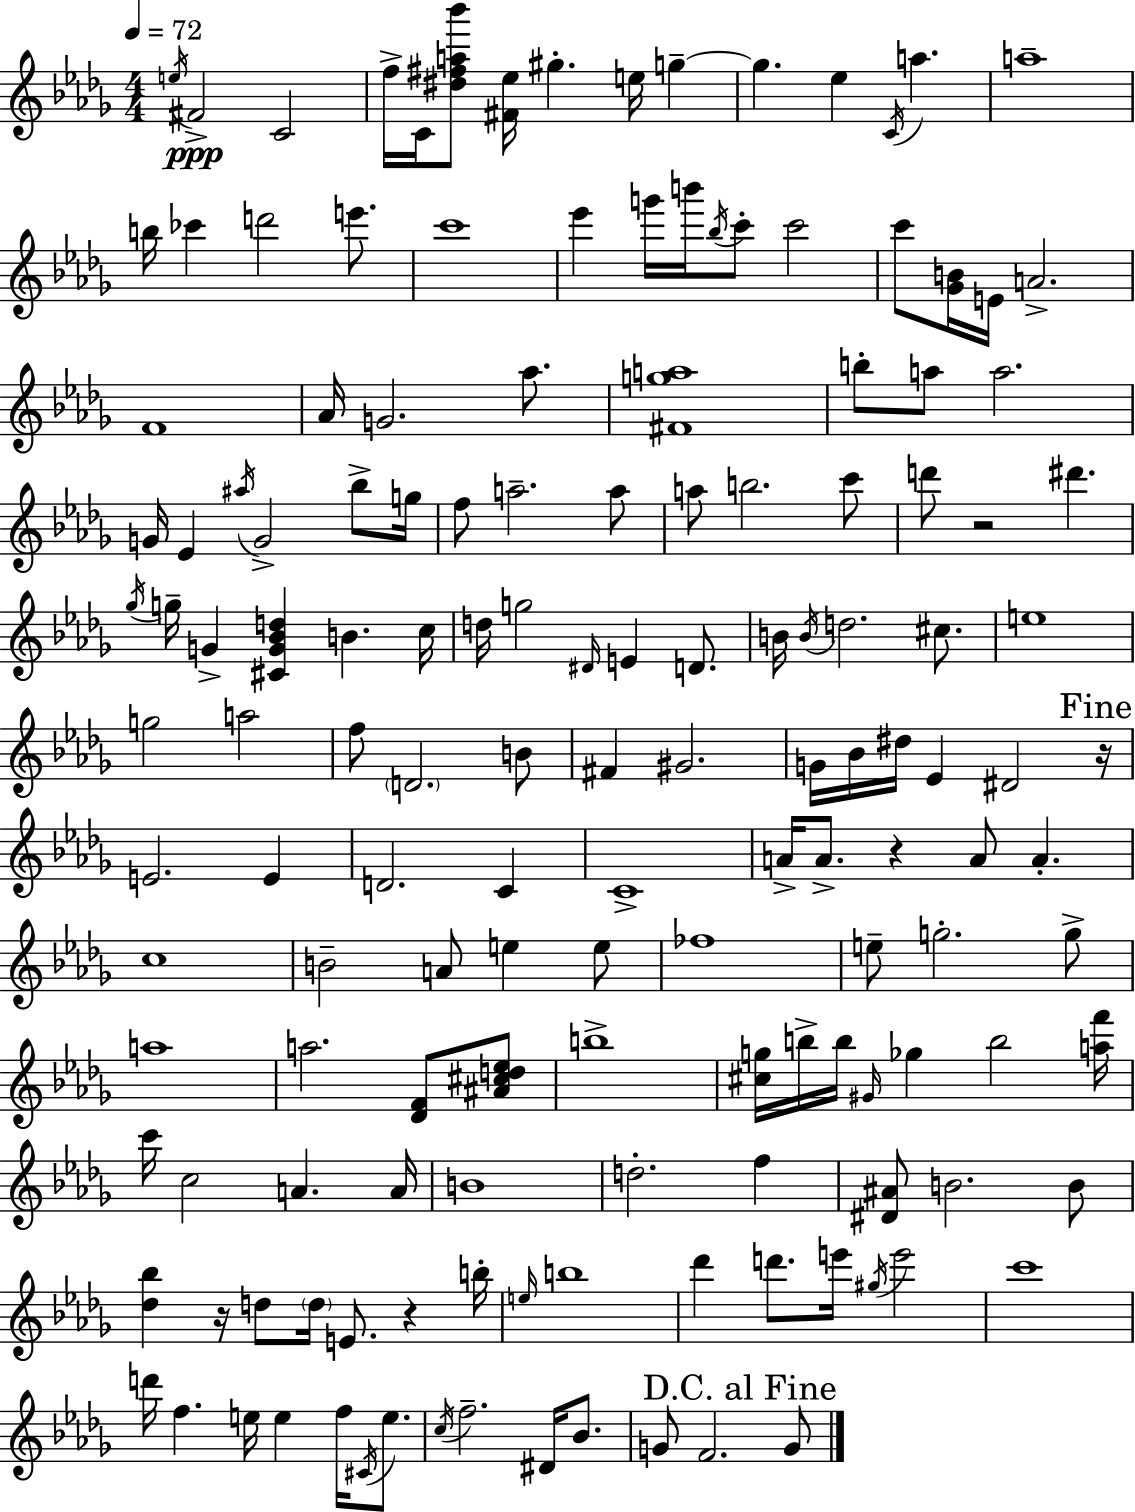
{
  \clef treble
  \numericTimeSignature
  \time 4/4
  \key bes \minor
  \tempo 4 = 72
  \acciaccatura { e''16 }\ppp fis'2-> c'2 | f''16-> c'16 <dis'' fis'' a'' bes'''>8 <fis' ees''>16 gis''4.-. e''16 g''4--~ | g''4. ees''4 \acciaccatura { c'16 } a''4. | a''1-- | \break b''16 ces'''4 d'''2 e'''8. | c'''1 | ees'''4 g'''16 b'''16 \acciaccatura { bes''16 } c'''8-. c'''2 | c'''8 <ges' b'>16 e'16 a'2.-> | \break f'1 | aes'16 g'2. aes''8. | <fis' g'' a''>1 | b''8-. a''8 a''2. | \break g'16 ees'4 \acciaccatura { ais''16 } g'2-> bes''8-> g''16 | f''8 a''2.-- a''8 | a''8 b''2. c'''8 | d'''8 r2 dis'''4. | \break \acciaccatura { ges''16 } g''16-- g'4-> <cis' g' bes' d''>4 b'4. c''16 | d''16 g''2 \grace { dis'16 } e'4 d'8. | b'16 \acciaccatura { b'16 } d''2. cis''8. | e''1 | \break g''2 a''2 | f''8 \parenthesize d'2. b'8 | fis'4 gis'2. | g'16 bes'16 dis''16 ees'4 dis'2 r16 | \break \once \override Score.RehearsalMark.break-visibility = #begin-of-line-invisible \once \override Score.RehearsalMark.self-alignment-X = #RIGHT \mark "Fine" e'2. e'4 | d'2. c'4 | c'1-> | a'16-> a'8.-> r4 a'8 a'4.-. | \break c''1 | b'2-- a'8 e''4 e''8 | fes''1 | e''8-- g''2.-. g''8-> | \break a''1 | a''2. <des' f'>8 <ais' cis'' d'' ees''>8 | b''1-> | <cis'' g''>16 b''16-> b''16 \grace { gis'16 } ges''4 b''2 <a'' f'''>16 | \break c'''16 c''2 a'4. a'16 | b'1 | d''2.-. f''4 | <dis' ais'>8 b'2. b'8 | \break <des'' bes''>4 r16 d''8 \parenthesize d''16 e'8. r4 b''16-. | \grace { e''16 } b''1 | des'''4 d'''8. e'''16 \acciaccatura { gis''16 } e'''2 | c'''1 | \break d'''16 f''4. e''16 e''4 f''16 \acciaccatura { cis'16 } e''8. | \acciaccatura { c''16 } f''2.-- dis'16 bes'8. | g'8 f'2. g'8 | \once \override Score.RehearsalMark.break-visibility = #begin-of-line-invisible \once \override Score.RehearsalMark.self-alignment-X = #RIGHT \mark "D.C. al Fine" \bar "|."
}